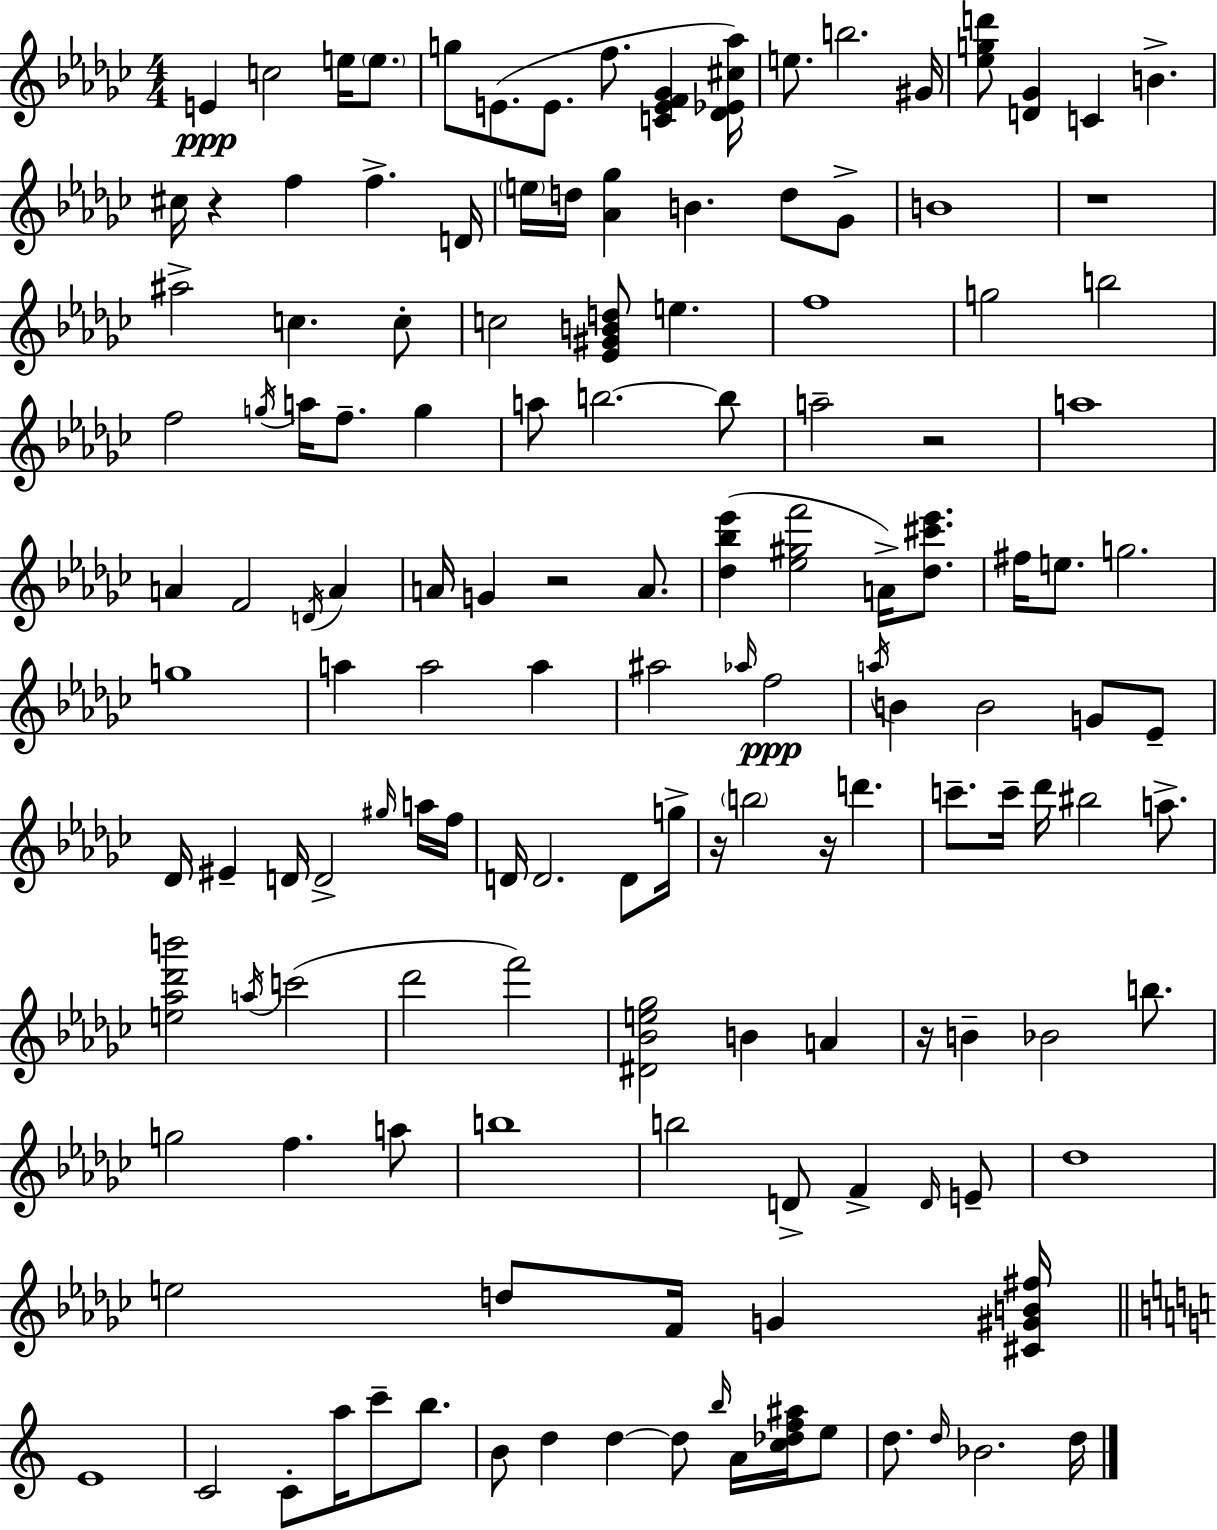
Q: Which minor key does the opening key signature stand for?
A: Eb minor